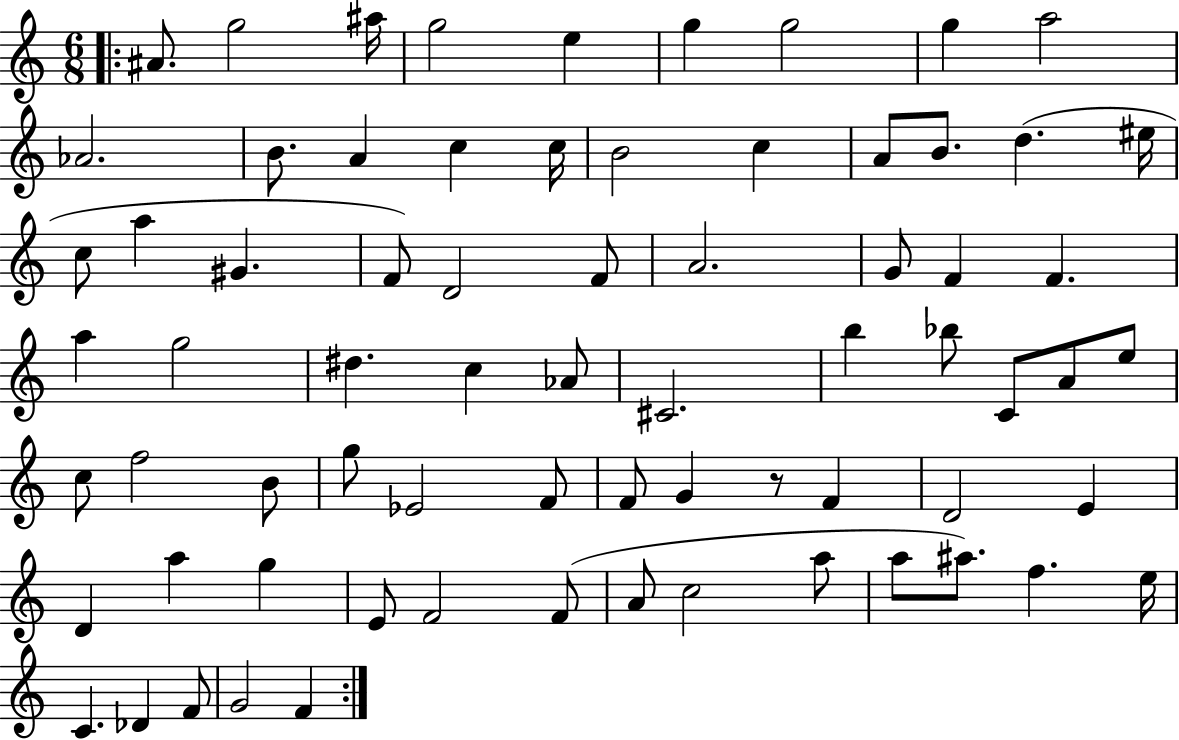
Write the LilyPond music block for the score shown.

{
  \clef treble
  \numericTimeSignature
  \time 6/8
  \key c \major
  \repeat volta 2 { \bar ".|:" ais'8. g''2 ais''16 | g''2 e''4 | g''4 g''2 | g''4 a''2 | \break aes'2. | b'8. a'4 c''4 c''16 | b'2 c''4 | a'8 b'8. d''4.( eis''16 | \break c''8 a''4 gis'4. | f'8) d'2 f'8 | a'2. | g'8 f'4 f'4. | \break a''4 g''2 | dis''4. c''4 aes'8 | cis'2. | b''4 bes''8 c'8 a'8 e''8 | \break c''8 f''2 b'8 | g''8 ees'2 f'8 | f'8 g'4 r8 f'4 | d'2 e'4 | \break d'4 a''4 g''4 | e'8 f'2 f'8( | a'8 c''2 a''8 | a''8 ais''8.) f''4. e''16 | \break c'4. des'4 f'8 | g'2 f'4 | }
}